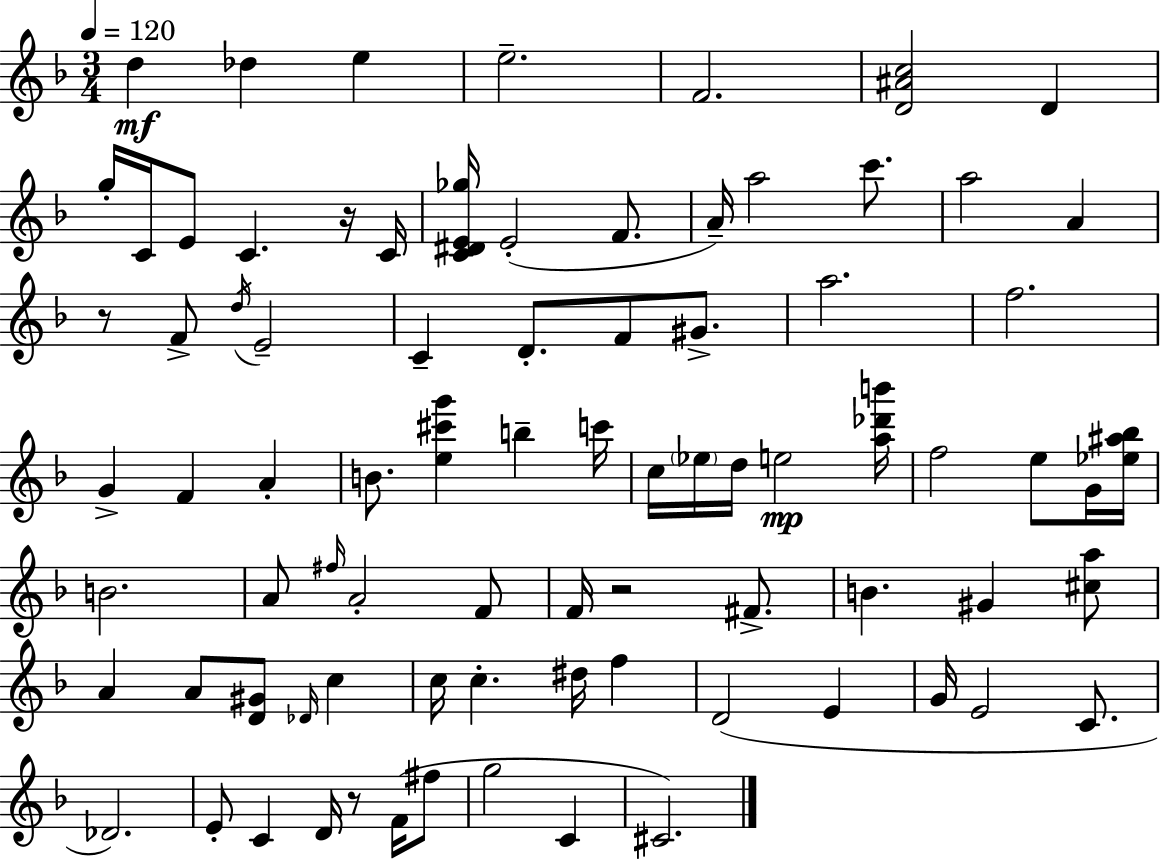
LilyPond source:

{
  \clef treble
  \numericTimeSignature
  \time 3/4
  \key f \major
  \tempo 4 = 120
  d''4\mf des''4 e''4 | e''2.-- | f'2. | <d' ais' c''>2 d'4 | \break g''16-. c'16 e'8 c'4. r16 c'16 | <c' dis' e' ges''>16 e'2-.( f'8. | a'16--) a''2 c'''8. | a''2 a'4 | \break r8 f'8-> \acciaccatura { d''16 } e'2-- | c'4-- d'8.-. f'8 gis'8.-> | a''2. | f''2. | \break g'4-> f'4 a'4-. | b'8. <e'' cis''' g'''>4 b''4-- c'''16 | c''16 \parenthesize ees''16 d''16 e''2\mp <a'' des''' b'''>16 | f''2 e''8 g'16 <ees'' ais'' bes''>16 | \break b'2. | a'8 \grace { fis''16 } a'2-. f'8 | f'16 r2 fis'8.-> | b'4. gis'4 <cis'' a''>8 | \break a'4 a'8 <d' gis'>8 \grace { des'16 } c''4 | c''16 c''4.-. dis''16 f''4 | d'2( e'4 | g'16 e'2 c'8. | \break des'2.) | e'8-. c'4 d'16 r8 f'16( fis''8 | g''2 c'4 | cis'2.) | \break \bar "|."
}